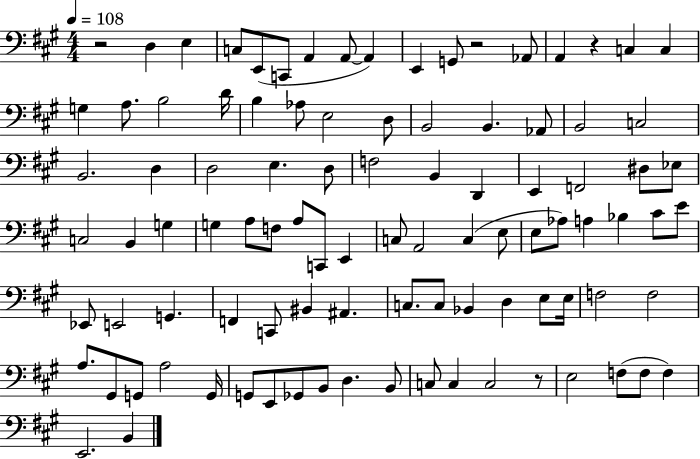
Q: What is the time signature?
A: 4/4